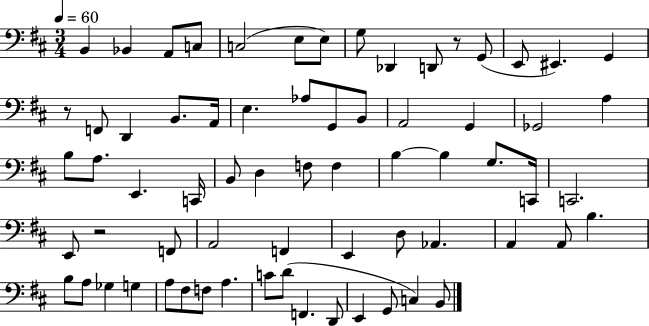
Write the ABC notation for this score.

X:1
T:
M:3/4
L:1/8
Q:1/4=60
K:D clef=bass
B,,2 _B,,2 A,, =C, | (=C,4 E, E,) | G, _D,,2 =D,, z (G,, | E,, ^E,,3) G,,2 |
z =F,, D,,2 B,,3/2 A,,/2 | E,3 _A, G,, B,, | A,,4 G,,2 | _G,,4 A,2 |
B, A,3/2 E,,3 =C,,/2 | B,, D,2 =F, =F,2 | B,2- B,2 G,3/2 =C,,/2 | =C,,6 |
E,, z4 =F,, | A,,4 =F,,2 | E,,2 D, _A,,3 | A,,2 A,, B,3 |
B, A, _G,2 =G,2 | A, F, =F, A,3 | =C (D =F,,3 D,, | E,,2 G,, =C,2) B,, |]